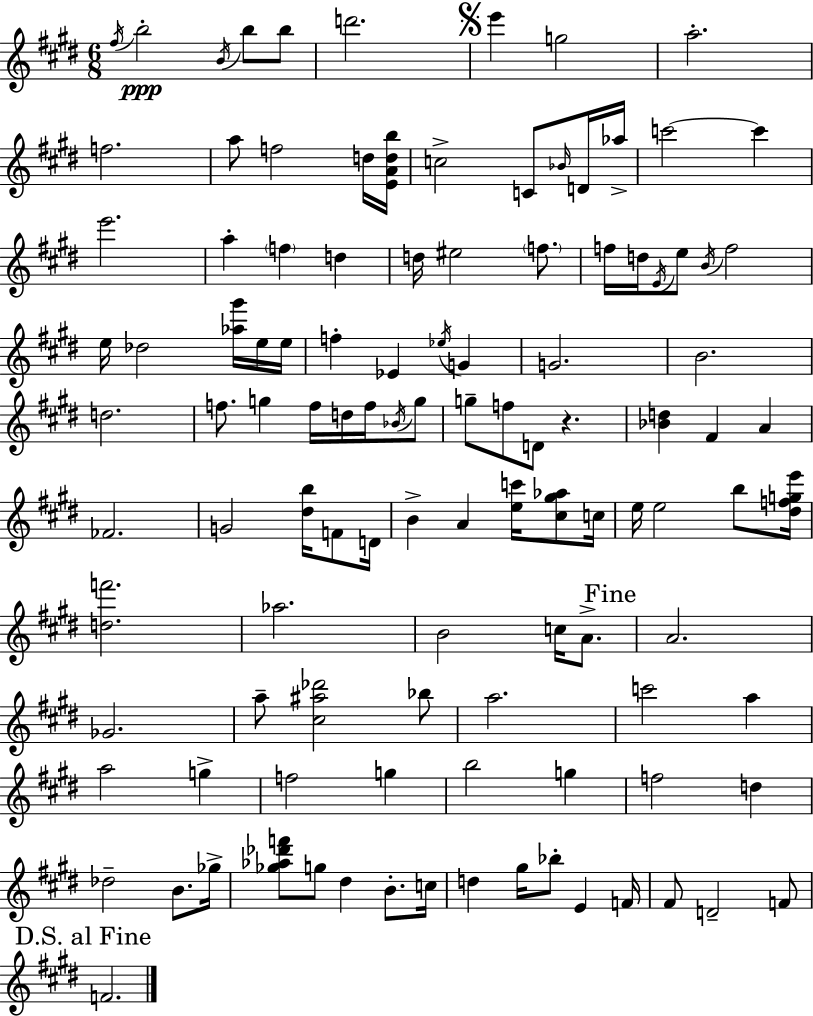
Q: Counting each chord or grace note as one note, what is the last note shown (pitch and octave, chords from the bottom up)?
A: F4